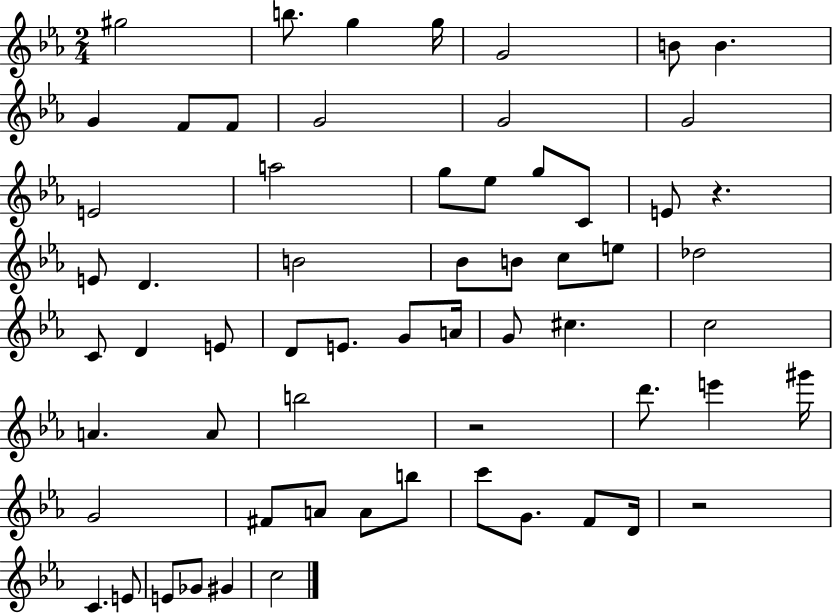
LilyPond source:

{
  \clef treble
  \numericTimeSignature
  \time 2/4
  \key ees \major
  gis''2 | b''8. g''4 g''16 | g'2 | b'8 b'4. | \break g'4 f'8 f'8 | g'2 | g'2 | g'2 | \break e'2 | a''2 | g''8 ees''8 g''8 c'8 | e'8 r4. | \break e'8 d'4. | b'2 | bes'8 b'8 c''8 e''8 | des''2 | \break c'8 d'4 e'8 | d'8 e'8. g'8 a'16 | g'8 cis''4. | c''2 | \break a'4. a'8 | b''2 | r2 | d'''8. e'''4 gis'''16 | \break g'2 | fis'8 a'8 a'8 b''8 | c'''8 g'8. f'8 d'16 | r2 | \break c'4. e'8 | e'8 ges'8 gis'4 | c''2 | \bar "|."
}